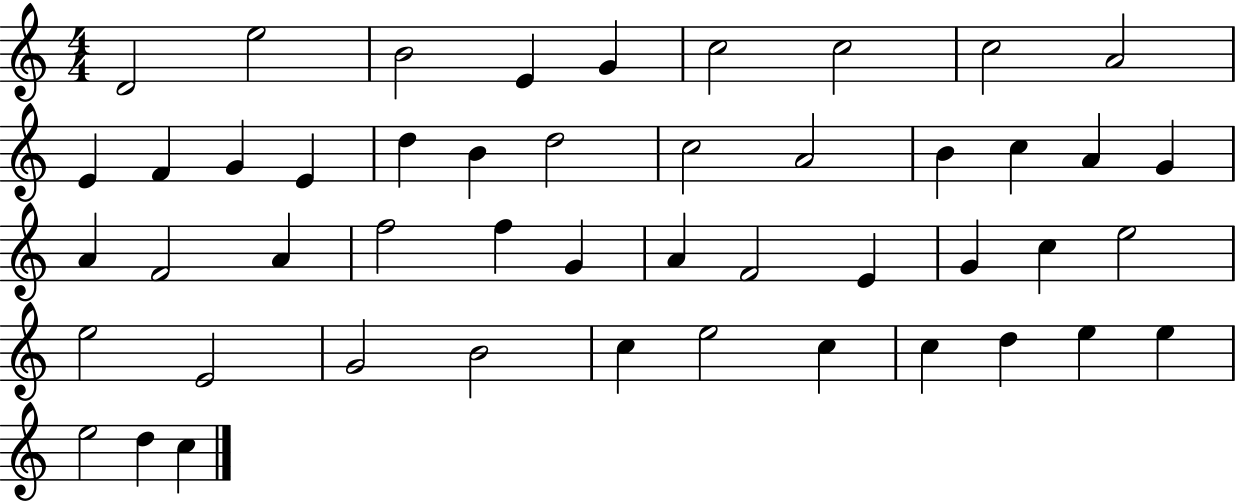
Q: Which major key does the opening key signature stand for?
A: C major